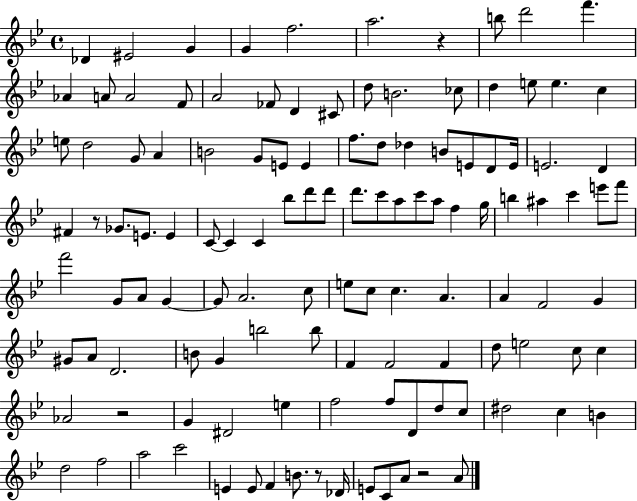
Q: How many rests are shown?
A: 5